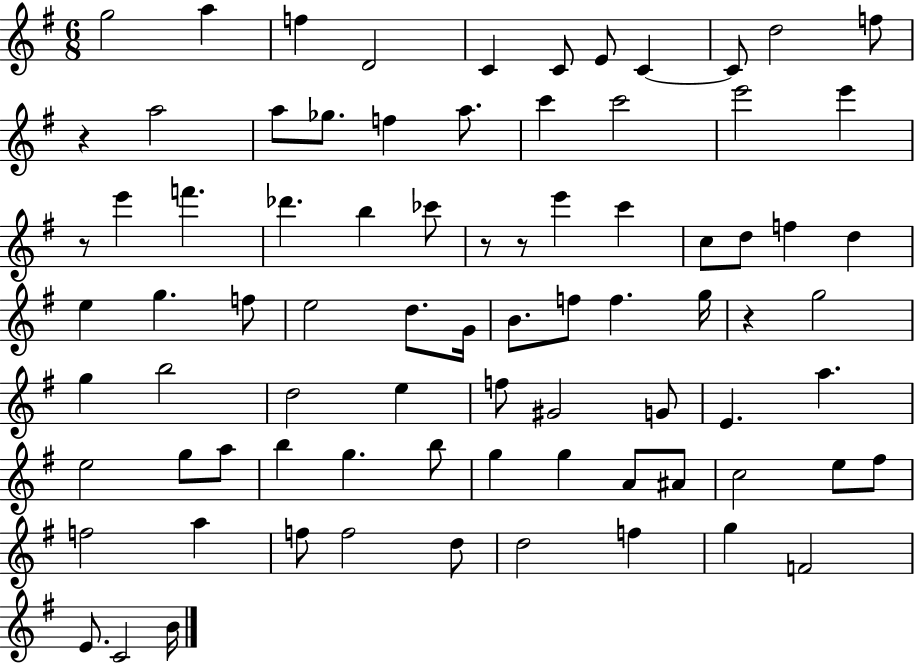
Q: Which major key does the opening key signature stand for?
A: G major